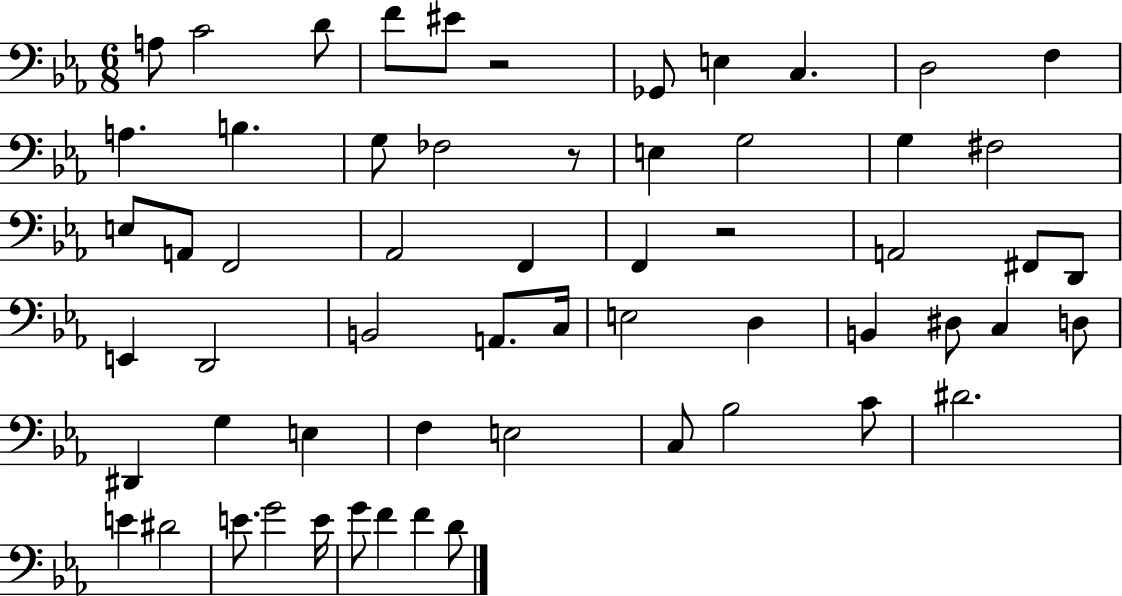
{
  \clef bass
  \numericTimeSignature
  \time 6/8
  \key ees \major
  a8 c'2 d'8 | f'8 eis'8 r2 | ges,8 e4 c4. | d2 f4 | \break a4. b4. | g8 fes2 r8 | e4 g2 | g4 fis2 | \break e8 a,8 f,2 | aes,2 f,4 | f,4 r2 | a,2 fis,8 d,8 | \break e,4 d,2 | b,2 a,8. c16 | e2 d4 | b,4 dis8 c4 d8 | \break dis,4 g4 e4 | f4 e2 | c8 bes2 c'8 | dis'2. | \break e'4 dis'2 | e'8. g'2 e'16 | g'8 f'4 f'4 d'8 | \bar "|."
}